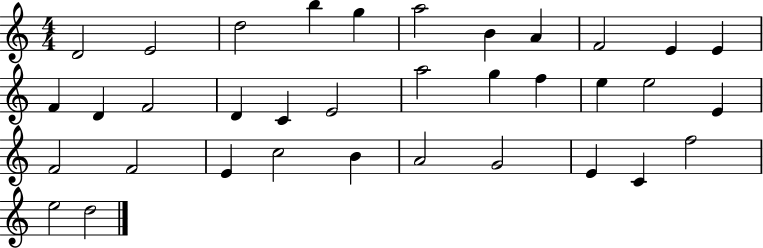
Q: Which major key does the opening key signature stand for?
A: C major